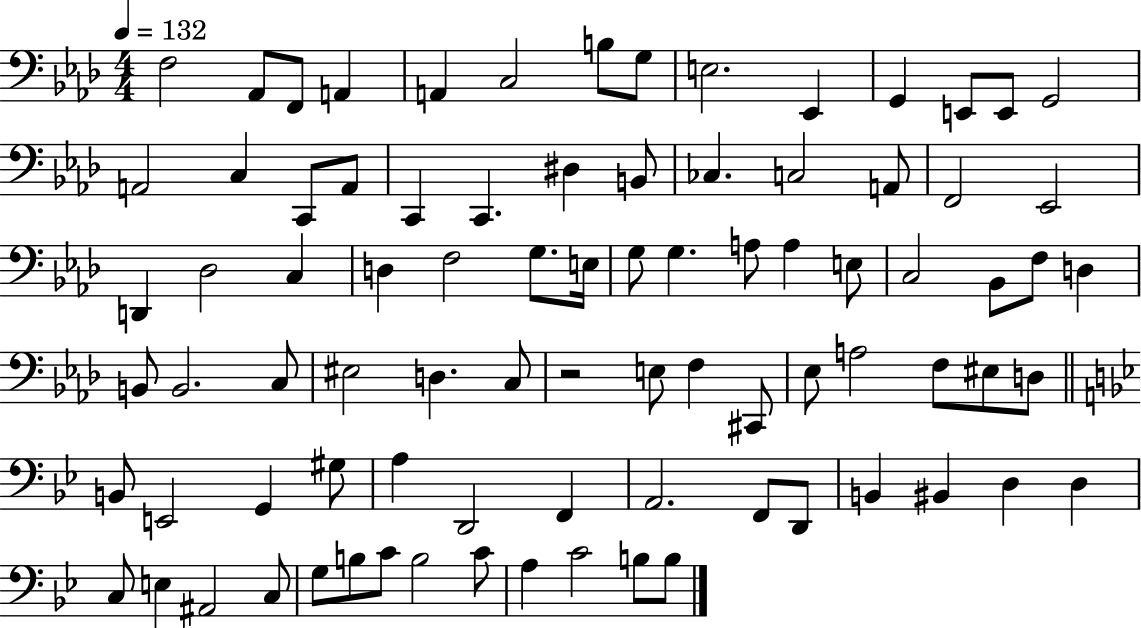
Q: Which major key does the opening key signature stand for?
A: Ab major